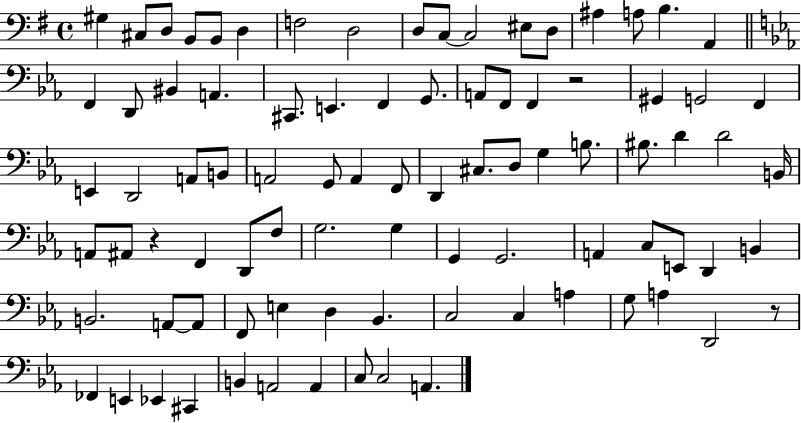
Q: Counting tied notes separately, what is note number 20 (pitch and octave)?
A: B#2